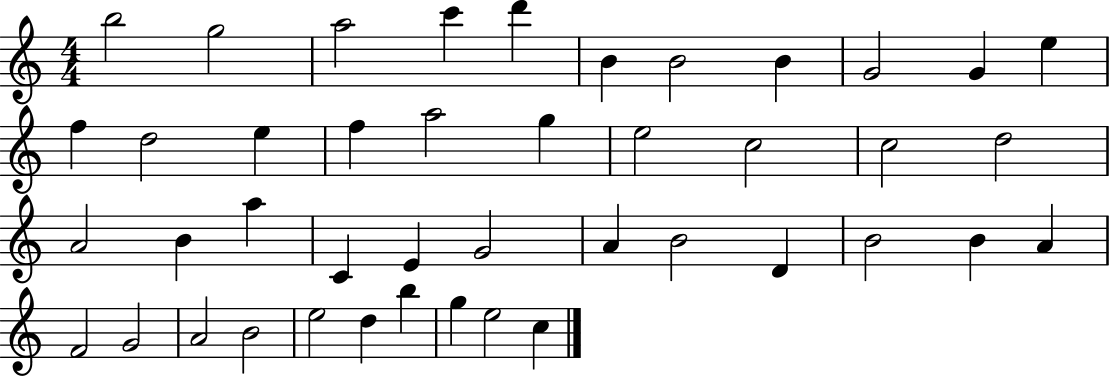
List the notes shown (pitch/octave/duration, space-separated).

B5/h G5/h A5/h C6/q D6/q B4/q B4/h B4/q G4/h G4/q E5/q F5/q D5/h E5/q F5/q A5/h G5/q E5/h C5/h C5/h D5/h A4/h B4/q A5/q C4/q E4/q G4/h A4/q B4/h D4/q B4/h B4/q A4/q F4/h G4/h A4/h B4/h E5/h D5/q B5/q G5/q E5/h C5/q